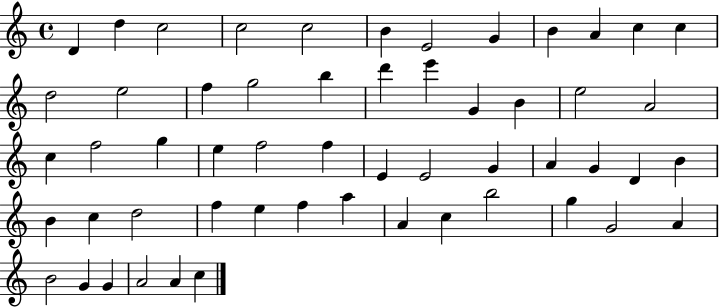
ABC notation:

X:1
T:
M:C
L:1/8
K:C
D2 d2 c4 | c4 c4 | B2 E4 G2 | B2 A2 c2 c2 |
d4 e4 | f2 g4 b2 | d'2 e'2 G2 B2 | e4 A4 |
c2 f4 g2 | e2 f4 f2 | E2 E4 G2 | A2 G2 D2 B2 |
B2 c2 d4 | f2 e2 f2 a2 | A2 c2 b4 | g2 G4 A2 |
B4 G2 G2 | A4 A2 c2 |]